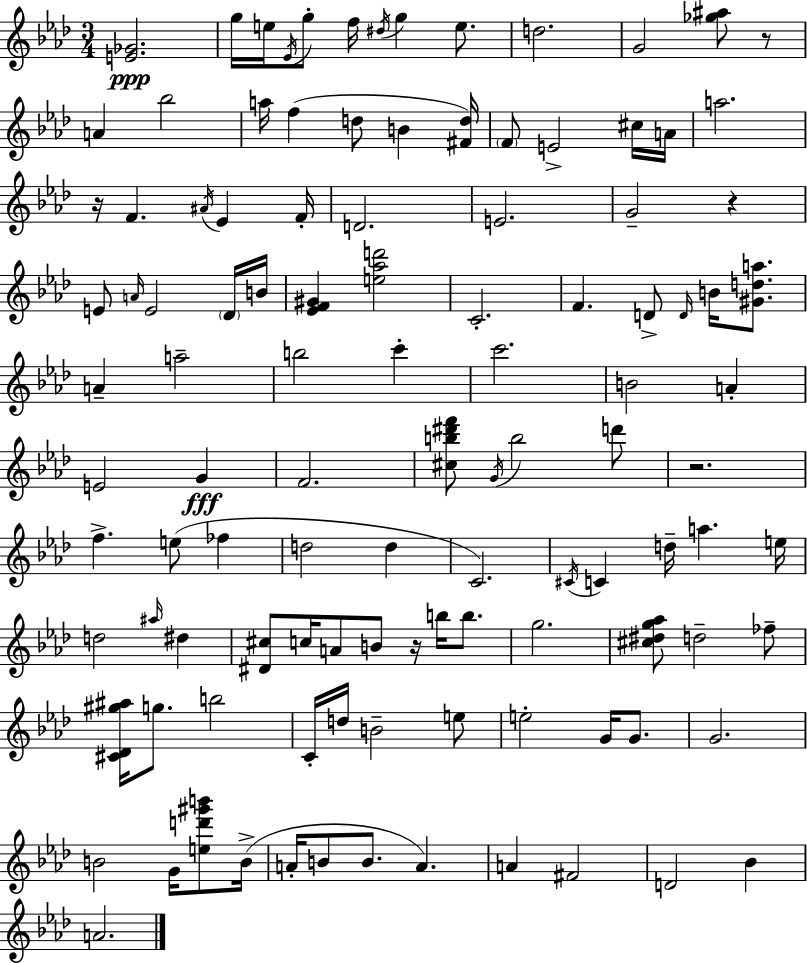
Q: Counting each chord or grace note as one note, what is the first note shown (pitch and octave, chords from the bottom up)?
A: [E4,Gb4]